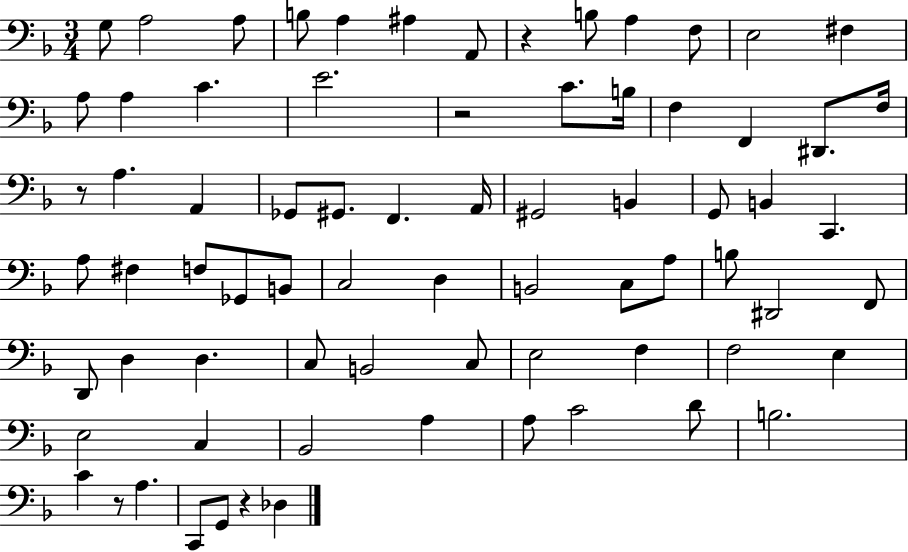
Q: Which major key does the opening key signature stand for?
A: F major